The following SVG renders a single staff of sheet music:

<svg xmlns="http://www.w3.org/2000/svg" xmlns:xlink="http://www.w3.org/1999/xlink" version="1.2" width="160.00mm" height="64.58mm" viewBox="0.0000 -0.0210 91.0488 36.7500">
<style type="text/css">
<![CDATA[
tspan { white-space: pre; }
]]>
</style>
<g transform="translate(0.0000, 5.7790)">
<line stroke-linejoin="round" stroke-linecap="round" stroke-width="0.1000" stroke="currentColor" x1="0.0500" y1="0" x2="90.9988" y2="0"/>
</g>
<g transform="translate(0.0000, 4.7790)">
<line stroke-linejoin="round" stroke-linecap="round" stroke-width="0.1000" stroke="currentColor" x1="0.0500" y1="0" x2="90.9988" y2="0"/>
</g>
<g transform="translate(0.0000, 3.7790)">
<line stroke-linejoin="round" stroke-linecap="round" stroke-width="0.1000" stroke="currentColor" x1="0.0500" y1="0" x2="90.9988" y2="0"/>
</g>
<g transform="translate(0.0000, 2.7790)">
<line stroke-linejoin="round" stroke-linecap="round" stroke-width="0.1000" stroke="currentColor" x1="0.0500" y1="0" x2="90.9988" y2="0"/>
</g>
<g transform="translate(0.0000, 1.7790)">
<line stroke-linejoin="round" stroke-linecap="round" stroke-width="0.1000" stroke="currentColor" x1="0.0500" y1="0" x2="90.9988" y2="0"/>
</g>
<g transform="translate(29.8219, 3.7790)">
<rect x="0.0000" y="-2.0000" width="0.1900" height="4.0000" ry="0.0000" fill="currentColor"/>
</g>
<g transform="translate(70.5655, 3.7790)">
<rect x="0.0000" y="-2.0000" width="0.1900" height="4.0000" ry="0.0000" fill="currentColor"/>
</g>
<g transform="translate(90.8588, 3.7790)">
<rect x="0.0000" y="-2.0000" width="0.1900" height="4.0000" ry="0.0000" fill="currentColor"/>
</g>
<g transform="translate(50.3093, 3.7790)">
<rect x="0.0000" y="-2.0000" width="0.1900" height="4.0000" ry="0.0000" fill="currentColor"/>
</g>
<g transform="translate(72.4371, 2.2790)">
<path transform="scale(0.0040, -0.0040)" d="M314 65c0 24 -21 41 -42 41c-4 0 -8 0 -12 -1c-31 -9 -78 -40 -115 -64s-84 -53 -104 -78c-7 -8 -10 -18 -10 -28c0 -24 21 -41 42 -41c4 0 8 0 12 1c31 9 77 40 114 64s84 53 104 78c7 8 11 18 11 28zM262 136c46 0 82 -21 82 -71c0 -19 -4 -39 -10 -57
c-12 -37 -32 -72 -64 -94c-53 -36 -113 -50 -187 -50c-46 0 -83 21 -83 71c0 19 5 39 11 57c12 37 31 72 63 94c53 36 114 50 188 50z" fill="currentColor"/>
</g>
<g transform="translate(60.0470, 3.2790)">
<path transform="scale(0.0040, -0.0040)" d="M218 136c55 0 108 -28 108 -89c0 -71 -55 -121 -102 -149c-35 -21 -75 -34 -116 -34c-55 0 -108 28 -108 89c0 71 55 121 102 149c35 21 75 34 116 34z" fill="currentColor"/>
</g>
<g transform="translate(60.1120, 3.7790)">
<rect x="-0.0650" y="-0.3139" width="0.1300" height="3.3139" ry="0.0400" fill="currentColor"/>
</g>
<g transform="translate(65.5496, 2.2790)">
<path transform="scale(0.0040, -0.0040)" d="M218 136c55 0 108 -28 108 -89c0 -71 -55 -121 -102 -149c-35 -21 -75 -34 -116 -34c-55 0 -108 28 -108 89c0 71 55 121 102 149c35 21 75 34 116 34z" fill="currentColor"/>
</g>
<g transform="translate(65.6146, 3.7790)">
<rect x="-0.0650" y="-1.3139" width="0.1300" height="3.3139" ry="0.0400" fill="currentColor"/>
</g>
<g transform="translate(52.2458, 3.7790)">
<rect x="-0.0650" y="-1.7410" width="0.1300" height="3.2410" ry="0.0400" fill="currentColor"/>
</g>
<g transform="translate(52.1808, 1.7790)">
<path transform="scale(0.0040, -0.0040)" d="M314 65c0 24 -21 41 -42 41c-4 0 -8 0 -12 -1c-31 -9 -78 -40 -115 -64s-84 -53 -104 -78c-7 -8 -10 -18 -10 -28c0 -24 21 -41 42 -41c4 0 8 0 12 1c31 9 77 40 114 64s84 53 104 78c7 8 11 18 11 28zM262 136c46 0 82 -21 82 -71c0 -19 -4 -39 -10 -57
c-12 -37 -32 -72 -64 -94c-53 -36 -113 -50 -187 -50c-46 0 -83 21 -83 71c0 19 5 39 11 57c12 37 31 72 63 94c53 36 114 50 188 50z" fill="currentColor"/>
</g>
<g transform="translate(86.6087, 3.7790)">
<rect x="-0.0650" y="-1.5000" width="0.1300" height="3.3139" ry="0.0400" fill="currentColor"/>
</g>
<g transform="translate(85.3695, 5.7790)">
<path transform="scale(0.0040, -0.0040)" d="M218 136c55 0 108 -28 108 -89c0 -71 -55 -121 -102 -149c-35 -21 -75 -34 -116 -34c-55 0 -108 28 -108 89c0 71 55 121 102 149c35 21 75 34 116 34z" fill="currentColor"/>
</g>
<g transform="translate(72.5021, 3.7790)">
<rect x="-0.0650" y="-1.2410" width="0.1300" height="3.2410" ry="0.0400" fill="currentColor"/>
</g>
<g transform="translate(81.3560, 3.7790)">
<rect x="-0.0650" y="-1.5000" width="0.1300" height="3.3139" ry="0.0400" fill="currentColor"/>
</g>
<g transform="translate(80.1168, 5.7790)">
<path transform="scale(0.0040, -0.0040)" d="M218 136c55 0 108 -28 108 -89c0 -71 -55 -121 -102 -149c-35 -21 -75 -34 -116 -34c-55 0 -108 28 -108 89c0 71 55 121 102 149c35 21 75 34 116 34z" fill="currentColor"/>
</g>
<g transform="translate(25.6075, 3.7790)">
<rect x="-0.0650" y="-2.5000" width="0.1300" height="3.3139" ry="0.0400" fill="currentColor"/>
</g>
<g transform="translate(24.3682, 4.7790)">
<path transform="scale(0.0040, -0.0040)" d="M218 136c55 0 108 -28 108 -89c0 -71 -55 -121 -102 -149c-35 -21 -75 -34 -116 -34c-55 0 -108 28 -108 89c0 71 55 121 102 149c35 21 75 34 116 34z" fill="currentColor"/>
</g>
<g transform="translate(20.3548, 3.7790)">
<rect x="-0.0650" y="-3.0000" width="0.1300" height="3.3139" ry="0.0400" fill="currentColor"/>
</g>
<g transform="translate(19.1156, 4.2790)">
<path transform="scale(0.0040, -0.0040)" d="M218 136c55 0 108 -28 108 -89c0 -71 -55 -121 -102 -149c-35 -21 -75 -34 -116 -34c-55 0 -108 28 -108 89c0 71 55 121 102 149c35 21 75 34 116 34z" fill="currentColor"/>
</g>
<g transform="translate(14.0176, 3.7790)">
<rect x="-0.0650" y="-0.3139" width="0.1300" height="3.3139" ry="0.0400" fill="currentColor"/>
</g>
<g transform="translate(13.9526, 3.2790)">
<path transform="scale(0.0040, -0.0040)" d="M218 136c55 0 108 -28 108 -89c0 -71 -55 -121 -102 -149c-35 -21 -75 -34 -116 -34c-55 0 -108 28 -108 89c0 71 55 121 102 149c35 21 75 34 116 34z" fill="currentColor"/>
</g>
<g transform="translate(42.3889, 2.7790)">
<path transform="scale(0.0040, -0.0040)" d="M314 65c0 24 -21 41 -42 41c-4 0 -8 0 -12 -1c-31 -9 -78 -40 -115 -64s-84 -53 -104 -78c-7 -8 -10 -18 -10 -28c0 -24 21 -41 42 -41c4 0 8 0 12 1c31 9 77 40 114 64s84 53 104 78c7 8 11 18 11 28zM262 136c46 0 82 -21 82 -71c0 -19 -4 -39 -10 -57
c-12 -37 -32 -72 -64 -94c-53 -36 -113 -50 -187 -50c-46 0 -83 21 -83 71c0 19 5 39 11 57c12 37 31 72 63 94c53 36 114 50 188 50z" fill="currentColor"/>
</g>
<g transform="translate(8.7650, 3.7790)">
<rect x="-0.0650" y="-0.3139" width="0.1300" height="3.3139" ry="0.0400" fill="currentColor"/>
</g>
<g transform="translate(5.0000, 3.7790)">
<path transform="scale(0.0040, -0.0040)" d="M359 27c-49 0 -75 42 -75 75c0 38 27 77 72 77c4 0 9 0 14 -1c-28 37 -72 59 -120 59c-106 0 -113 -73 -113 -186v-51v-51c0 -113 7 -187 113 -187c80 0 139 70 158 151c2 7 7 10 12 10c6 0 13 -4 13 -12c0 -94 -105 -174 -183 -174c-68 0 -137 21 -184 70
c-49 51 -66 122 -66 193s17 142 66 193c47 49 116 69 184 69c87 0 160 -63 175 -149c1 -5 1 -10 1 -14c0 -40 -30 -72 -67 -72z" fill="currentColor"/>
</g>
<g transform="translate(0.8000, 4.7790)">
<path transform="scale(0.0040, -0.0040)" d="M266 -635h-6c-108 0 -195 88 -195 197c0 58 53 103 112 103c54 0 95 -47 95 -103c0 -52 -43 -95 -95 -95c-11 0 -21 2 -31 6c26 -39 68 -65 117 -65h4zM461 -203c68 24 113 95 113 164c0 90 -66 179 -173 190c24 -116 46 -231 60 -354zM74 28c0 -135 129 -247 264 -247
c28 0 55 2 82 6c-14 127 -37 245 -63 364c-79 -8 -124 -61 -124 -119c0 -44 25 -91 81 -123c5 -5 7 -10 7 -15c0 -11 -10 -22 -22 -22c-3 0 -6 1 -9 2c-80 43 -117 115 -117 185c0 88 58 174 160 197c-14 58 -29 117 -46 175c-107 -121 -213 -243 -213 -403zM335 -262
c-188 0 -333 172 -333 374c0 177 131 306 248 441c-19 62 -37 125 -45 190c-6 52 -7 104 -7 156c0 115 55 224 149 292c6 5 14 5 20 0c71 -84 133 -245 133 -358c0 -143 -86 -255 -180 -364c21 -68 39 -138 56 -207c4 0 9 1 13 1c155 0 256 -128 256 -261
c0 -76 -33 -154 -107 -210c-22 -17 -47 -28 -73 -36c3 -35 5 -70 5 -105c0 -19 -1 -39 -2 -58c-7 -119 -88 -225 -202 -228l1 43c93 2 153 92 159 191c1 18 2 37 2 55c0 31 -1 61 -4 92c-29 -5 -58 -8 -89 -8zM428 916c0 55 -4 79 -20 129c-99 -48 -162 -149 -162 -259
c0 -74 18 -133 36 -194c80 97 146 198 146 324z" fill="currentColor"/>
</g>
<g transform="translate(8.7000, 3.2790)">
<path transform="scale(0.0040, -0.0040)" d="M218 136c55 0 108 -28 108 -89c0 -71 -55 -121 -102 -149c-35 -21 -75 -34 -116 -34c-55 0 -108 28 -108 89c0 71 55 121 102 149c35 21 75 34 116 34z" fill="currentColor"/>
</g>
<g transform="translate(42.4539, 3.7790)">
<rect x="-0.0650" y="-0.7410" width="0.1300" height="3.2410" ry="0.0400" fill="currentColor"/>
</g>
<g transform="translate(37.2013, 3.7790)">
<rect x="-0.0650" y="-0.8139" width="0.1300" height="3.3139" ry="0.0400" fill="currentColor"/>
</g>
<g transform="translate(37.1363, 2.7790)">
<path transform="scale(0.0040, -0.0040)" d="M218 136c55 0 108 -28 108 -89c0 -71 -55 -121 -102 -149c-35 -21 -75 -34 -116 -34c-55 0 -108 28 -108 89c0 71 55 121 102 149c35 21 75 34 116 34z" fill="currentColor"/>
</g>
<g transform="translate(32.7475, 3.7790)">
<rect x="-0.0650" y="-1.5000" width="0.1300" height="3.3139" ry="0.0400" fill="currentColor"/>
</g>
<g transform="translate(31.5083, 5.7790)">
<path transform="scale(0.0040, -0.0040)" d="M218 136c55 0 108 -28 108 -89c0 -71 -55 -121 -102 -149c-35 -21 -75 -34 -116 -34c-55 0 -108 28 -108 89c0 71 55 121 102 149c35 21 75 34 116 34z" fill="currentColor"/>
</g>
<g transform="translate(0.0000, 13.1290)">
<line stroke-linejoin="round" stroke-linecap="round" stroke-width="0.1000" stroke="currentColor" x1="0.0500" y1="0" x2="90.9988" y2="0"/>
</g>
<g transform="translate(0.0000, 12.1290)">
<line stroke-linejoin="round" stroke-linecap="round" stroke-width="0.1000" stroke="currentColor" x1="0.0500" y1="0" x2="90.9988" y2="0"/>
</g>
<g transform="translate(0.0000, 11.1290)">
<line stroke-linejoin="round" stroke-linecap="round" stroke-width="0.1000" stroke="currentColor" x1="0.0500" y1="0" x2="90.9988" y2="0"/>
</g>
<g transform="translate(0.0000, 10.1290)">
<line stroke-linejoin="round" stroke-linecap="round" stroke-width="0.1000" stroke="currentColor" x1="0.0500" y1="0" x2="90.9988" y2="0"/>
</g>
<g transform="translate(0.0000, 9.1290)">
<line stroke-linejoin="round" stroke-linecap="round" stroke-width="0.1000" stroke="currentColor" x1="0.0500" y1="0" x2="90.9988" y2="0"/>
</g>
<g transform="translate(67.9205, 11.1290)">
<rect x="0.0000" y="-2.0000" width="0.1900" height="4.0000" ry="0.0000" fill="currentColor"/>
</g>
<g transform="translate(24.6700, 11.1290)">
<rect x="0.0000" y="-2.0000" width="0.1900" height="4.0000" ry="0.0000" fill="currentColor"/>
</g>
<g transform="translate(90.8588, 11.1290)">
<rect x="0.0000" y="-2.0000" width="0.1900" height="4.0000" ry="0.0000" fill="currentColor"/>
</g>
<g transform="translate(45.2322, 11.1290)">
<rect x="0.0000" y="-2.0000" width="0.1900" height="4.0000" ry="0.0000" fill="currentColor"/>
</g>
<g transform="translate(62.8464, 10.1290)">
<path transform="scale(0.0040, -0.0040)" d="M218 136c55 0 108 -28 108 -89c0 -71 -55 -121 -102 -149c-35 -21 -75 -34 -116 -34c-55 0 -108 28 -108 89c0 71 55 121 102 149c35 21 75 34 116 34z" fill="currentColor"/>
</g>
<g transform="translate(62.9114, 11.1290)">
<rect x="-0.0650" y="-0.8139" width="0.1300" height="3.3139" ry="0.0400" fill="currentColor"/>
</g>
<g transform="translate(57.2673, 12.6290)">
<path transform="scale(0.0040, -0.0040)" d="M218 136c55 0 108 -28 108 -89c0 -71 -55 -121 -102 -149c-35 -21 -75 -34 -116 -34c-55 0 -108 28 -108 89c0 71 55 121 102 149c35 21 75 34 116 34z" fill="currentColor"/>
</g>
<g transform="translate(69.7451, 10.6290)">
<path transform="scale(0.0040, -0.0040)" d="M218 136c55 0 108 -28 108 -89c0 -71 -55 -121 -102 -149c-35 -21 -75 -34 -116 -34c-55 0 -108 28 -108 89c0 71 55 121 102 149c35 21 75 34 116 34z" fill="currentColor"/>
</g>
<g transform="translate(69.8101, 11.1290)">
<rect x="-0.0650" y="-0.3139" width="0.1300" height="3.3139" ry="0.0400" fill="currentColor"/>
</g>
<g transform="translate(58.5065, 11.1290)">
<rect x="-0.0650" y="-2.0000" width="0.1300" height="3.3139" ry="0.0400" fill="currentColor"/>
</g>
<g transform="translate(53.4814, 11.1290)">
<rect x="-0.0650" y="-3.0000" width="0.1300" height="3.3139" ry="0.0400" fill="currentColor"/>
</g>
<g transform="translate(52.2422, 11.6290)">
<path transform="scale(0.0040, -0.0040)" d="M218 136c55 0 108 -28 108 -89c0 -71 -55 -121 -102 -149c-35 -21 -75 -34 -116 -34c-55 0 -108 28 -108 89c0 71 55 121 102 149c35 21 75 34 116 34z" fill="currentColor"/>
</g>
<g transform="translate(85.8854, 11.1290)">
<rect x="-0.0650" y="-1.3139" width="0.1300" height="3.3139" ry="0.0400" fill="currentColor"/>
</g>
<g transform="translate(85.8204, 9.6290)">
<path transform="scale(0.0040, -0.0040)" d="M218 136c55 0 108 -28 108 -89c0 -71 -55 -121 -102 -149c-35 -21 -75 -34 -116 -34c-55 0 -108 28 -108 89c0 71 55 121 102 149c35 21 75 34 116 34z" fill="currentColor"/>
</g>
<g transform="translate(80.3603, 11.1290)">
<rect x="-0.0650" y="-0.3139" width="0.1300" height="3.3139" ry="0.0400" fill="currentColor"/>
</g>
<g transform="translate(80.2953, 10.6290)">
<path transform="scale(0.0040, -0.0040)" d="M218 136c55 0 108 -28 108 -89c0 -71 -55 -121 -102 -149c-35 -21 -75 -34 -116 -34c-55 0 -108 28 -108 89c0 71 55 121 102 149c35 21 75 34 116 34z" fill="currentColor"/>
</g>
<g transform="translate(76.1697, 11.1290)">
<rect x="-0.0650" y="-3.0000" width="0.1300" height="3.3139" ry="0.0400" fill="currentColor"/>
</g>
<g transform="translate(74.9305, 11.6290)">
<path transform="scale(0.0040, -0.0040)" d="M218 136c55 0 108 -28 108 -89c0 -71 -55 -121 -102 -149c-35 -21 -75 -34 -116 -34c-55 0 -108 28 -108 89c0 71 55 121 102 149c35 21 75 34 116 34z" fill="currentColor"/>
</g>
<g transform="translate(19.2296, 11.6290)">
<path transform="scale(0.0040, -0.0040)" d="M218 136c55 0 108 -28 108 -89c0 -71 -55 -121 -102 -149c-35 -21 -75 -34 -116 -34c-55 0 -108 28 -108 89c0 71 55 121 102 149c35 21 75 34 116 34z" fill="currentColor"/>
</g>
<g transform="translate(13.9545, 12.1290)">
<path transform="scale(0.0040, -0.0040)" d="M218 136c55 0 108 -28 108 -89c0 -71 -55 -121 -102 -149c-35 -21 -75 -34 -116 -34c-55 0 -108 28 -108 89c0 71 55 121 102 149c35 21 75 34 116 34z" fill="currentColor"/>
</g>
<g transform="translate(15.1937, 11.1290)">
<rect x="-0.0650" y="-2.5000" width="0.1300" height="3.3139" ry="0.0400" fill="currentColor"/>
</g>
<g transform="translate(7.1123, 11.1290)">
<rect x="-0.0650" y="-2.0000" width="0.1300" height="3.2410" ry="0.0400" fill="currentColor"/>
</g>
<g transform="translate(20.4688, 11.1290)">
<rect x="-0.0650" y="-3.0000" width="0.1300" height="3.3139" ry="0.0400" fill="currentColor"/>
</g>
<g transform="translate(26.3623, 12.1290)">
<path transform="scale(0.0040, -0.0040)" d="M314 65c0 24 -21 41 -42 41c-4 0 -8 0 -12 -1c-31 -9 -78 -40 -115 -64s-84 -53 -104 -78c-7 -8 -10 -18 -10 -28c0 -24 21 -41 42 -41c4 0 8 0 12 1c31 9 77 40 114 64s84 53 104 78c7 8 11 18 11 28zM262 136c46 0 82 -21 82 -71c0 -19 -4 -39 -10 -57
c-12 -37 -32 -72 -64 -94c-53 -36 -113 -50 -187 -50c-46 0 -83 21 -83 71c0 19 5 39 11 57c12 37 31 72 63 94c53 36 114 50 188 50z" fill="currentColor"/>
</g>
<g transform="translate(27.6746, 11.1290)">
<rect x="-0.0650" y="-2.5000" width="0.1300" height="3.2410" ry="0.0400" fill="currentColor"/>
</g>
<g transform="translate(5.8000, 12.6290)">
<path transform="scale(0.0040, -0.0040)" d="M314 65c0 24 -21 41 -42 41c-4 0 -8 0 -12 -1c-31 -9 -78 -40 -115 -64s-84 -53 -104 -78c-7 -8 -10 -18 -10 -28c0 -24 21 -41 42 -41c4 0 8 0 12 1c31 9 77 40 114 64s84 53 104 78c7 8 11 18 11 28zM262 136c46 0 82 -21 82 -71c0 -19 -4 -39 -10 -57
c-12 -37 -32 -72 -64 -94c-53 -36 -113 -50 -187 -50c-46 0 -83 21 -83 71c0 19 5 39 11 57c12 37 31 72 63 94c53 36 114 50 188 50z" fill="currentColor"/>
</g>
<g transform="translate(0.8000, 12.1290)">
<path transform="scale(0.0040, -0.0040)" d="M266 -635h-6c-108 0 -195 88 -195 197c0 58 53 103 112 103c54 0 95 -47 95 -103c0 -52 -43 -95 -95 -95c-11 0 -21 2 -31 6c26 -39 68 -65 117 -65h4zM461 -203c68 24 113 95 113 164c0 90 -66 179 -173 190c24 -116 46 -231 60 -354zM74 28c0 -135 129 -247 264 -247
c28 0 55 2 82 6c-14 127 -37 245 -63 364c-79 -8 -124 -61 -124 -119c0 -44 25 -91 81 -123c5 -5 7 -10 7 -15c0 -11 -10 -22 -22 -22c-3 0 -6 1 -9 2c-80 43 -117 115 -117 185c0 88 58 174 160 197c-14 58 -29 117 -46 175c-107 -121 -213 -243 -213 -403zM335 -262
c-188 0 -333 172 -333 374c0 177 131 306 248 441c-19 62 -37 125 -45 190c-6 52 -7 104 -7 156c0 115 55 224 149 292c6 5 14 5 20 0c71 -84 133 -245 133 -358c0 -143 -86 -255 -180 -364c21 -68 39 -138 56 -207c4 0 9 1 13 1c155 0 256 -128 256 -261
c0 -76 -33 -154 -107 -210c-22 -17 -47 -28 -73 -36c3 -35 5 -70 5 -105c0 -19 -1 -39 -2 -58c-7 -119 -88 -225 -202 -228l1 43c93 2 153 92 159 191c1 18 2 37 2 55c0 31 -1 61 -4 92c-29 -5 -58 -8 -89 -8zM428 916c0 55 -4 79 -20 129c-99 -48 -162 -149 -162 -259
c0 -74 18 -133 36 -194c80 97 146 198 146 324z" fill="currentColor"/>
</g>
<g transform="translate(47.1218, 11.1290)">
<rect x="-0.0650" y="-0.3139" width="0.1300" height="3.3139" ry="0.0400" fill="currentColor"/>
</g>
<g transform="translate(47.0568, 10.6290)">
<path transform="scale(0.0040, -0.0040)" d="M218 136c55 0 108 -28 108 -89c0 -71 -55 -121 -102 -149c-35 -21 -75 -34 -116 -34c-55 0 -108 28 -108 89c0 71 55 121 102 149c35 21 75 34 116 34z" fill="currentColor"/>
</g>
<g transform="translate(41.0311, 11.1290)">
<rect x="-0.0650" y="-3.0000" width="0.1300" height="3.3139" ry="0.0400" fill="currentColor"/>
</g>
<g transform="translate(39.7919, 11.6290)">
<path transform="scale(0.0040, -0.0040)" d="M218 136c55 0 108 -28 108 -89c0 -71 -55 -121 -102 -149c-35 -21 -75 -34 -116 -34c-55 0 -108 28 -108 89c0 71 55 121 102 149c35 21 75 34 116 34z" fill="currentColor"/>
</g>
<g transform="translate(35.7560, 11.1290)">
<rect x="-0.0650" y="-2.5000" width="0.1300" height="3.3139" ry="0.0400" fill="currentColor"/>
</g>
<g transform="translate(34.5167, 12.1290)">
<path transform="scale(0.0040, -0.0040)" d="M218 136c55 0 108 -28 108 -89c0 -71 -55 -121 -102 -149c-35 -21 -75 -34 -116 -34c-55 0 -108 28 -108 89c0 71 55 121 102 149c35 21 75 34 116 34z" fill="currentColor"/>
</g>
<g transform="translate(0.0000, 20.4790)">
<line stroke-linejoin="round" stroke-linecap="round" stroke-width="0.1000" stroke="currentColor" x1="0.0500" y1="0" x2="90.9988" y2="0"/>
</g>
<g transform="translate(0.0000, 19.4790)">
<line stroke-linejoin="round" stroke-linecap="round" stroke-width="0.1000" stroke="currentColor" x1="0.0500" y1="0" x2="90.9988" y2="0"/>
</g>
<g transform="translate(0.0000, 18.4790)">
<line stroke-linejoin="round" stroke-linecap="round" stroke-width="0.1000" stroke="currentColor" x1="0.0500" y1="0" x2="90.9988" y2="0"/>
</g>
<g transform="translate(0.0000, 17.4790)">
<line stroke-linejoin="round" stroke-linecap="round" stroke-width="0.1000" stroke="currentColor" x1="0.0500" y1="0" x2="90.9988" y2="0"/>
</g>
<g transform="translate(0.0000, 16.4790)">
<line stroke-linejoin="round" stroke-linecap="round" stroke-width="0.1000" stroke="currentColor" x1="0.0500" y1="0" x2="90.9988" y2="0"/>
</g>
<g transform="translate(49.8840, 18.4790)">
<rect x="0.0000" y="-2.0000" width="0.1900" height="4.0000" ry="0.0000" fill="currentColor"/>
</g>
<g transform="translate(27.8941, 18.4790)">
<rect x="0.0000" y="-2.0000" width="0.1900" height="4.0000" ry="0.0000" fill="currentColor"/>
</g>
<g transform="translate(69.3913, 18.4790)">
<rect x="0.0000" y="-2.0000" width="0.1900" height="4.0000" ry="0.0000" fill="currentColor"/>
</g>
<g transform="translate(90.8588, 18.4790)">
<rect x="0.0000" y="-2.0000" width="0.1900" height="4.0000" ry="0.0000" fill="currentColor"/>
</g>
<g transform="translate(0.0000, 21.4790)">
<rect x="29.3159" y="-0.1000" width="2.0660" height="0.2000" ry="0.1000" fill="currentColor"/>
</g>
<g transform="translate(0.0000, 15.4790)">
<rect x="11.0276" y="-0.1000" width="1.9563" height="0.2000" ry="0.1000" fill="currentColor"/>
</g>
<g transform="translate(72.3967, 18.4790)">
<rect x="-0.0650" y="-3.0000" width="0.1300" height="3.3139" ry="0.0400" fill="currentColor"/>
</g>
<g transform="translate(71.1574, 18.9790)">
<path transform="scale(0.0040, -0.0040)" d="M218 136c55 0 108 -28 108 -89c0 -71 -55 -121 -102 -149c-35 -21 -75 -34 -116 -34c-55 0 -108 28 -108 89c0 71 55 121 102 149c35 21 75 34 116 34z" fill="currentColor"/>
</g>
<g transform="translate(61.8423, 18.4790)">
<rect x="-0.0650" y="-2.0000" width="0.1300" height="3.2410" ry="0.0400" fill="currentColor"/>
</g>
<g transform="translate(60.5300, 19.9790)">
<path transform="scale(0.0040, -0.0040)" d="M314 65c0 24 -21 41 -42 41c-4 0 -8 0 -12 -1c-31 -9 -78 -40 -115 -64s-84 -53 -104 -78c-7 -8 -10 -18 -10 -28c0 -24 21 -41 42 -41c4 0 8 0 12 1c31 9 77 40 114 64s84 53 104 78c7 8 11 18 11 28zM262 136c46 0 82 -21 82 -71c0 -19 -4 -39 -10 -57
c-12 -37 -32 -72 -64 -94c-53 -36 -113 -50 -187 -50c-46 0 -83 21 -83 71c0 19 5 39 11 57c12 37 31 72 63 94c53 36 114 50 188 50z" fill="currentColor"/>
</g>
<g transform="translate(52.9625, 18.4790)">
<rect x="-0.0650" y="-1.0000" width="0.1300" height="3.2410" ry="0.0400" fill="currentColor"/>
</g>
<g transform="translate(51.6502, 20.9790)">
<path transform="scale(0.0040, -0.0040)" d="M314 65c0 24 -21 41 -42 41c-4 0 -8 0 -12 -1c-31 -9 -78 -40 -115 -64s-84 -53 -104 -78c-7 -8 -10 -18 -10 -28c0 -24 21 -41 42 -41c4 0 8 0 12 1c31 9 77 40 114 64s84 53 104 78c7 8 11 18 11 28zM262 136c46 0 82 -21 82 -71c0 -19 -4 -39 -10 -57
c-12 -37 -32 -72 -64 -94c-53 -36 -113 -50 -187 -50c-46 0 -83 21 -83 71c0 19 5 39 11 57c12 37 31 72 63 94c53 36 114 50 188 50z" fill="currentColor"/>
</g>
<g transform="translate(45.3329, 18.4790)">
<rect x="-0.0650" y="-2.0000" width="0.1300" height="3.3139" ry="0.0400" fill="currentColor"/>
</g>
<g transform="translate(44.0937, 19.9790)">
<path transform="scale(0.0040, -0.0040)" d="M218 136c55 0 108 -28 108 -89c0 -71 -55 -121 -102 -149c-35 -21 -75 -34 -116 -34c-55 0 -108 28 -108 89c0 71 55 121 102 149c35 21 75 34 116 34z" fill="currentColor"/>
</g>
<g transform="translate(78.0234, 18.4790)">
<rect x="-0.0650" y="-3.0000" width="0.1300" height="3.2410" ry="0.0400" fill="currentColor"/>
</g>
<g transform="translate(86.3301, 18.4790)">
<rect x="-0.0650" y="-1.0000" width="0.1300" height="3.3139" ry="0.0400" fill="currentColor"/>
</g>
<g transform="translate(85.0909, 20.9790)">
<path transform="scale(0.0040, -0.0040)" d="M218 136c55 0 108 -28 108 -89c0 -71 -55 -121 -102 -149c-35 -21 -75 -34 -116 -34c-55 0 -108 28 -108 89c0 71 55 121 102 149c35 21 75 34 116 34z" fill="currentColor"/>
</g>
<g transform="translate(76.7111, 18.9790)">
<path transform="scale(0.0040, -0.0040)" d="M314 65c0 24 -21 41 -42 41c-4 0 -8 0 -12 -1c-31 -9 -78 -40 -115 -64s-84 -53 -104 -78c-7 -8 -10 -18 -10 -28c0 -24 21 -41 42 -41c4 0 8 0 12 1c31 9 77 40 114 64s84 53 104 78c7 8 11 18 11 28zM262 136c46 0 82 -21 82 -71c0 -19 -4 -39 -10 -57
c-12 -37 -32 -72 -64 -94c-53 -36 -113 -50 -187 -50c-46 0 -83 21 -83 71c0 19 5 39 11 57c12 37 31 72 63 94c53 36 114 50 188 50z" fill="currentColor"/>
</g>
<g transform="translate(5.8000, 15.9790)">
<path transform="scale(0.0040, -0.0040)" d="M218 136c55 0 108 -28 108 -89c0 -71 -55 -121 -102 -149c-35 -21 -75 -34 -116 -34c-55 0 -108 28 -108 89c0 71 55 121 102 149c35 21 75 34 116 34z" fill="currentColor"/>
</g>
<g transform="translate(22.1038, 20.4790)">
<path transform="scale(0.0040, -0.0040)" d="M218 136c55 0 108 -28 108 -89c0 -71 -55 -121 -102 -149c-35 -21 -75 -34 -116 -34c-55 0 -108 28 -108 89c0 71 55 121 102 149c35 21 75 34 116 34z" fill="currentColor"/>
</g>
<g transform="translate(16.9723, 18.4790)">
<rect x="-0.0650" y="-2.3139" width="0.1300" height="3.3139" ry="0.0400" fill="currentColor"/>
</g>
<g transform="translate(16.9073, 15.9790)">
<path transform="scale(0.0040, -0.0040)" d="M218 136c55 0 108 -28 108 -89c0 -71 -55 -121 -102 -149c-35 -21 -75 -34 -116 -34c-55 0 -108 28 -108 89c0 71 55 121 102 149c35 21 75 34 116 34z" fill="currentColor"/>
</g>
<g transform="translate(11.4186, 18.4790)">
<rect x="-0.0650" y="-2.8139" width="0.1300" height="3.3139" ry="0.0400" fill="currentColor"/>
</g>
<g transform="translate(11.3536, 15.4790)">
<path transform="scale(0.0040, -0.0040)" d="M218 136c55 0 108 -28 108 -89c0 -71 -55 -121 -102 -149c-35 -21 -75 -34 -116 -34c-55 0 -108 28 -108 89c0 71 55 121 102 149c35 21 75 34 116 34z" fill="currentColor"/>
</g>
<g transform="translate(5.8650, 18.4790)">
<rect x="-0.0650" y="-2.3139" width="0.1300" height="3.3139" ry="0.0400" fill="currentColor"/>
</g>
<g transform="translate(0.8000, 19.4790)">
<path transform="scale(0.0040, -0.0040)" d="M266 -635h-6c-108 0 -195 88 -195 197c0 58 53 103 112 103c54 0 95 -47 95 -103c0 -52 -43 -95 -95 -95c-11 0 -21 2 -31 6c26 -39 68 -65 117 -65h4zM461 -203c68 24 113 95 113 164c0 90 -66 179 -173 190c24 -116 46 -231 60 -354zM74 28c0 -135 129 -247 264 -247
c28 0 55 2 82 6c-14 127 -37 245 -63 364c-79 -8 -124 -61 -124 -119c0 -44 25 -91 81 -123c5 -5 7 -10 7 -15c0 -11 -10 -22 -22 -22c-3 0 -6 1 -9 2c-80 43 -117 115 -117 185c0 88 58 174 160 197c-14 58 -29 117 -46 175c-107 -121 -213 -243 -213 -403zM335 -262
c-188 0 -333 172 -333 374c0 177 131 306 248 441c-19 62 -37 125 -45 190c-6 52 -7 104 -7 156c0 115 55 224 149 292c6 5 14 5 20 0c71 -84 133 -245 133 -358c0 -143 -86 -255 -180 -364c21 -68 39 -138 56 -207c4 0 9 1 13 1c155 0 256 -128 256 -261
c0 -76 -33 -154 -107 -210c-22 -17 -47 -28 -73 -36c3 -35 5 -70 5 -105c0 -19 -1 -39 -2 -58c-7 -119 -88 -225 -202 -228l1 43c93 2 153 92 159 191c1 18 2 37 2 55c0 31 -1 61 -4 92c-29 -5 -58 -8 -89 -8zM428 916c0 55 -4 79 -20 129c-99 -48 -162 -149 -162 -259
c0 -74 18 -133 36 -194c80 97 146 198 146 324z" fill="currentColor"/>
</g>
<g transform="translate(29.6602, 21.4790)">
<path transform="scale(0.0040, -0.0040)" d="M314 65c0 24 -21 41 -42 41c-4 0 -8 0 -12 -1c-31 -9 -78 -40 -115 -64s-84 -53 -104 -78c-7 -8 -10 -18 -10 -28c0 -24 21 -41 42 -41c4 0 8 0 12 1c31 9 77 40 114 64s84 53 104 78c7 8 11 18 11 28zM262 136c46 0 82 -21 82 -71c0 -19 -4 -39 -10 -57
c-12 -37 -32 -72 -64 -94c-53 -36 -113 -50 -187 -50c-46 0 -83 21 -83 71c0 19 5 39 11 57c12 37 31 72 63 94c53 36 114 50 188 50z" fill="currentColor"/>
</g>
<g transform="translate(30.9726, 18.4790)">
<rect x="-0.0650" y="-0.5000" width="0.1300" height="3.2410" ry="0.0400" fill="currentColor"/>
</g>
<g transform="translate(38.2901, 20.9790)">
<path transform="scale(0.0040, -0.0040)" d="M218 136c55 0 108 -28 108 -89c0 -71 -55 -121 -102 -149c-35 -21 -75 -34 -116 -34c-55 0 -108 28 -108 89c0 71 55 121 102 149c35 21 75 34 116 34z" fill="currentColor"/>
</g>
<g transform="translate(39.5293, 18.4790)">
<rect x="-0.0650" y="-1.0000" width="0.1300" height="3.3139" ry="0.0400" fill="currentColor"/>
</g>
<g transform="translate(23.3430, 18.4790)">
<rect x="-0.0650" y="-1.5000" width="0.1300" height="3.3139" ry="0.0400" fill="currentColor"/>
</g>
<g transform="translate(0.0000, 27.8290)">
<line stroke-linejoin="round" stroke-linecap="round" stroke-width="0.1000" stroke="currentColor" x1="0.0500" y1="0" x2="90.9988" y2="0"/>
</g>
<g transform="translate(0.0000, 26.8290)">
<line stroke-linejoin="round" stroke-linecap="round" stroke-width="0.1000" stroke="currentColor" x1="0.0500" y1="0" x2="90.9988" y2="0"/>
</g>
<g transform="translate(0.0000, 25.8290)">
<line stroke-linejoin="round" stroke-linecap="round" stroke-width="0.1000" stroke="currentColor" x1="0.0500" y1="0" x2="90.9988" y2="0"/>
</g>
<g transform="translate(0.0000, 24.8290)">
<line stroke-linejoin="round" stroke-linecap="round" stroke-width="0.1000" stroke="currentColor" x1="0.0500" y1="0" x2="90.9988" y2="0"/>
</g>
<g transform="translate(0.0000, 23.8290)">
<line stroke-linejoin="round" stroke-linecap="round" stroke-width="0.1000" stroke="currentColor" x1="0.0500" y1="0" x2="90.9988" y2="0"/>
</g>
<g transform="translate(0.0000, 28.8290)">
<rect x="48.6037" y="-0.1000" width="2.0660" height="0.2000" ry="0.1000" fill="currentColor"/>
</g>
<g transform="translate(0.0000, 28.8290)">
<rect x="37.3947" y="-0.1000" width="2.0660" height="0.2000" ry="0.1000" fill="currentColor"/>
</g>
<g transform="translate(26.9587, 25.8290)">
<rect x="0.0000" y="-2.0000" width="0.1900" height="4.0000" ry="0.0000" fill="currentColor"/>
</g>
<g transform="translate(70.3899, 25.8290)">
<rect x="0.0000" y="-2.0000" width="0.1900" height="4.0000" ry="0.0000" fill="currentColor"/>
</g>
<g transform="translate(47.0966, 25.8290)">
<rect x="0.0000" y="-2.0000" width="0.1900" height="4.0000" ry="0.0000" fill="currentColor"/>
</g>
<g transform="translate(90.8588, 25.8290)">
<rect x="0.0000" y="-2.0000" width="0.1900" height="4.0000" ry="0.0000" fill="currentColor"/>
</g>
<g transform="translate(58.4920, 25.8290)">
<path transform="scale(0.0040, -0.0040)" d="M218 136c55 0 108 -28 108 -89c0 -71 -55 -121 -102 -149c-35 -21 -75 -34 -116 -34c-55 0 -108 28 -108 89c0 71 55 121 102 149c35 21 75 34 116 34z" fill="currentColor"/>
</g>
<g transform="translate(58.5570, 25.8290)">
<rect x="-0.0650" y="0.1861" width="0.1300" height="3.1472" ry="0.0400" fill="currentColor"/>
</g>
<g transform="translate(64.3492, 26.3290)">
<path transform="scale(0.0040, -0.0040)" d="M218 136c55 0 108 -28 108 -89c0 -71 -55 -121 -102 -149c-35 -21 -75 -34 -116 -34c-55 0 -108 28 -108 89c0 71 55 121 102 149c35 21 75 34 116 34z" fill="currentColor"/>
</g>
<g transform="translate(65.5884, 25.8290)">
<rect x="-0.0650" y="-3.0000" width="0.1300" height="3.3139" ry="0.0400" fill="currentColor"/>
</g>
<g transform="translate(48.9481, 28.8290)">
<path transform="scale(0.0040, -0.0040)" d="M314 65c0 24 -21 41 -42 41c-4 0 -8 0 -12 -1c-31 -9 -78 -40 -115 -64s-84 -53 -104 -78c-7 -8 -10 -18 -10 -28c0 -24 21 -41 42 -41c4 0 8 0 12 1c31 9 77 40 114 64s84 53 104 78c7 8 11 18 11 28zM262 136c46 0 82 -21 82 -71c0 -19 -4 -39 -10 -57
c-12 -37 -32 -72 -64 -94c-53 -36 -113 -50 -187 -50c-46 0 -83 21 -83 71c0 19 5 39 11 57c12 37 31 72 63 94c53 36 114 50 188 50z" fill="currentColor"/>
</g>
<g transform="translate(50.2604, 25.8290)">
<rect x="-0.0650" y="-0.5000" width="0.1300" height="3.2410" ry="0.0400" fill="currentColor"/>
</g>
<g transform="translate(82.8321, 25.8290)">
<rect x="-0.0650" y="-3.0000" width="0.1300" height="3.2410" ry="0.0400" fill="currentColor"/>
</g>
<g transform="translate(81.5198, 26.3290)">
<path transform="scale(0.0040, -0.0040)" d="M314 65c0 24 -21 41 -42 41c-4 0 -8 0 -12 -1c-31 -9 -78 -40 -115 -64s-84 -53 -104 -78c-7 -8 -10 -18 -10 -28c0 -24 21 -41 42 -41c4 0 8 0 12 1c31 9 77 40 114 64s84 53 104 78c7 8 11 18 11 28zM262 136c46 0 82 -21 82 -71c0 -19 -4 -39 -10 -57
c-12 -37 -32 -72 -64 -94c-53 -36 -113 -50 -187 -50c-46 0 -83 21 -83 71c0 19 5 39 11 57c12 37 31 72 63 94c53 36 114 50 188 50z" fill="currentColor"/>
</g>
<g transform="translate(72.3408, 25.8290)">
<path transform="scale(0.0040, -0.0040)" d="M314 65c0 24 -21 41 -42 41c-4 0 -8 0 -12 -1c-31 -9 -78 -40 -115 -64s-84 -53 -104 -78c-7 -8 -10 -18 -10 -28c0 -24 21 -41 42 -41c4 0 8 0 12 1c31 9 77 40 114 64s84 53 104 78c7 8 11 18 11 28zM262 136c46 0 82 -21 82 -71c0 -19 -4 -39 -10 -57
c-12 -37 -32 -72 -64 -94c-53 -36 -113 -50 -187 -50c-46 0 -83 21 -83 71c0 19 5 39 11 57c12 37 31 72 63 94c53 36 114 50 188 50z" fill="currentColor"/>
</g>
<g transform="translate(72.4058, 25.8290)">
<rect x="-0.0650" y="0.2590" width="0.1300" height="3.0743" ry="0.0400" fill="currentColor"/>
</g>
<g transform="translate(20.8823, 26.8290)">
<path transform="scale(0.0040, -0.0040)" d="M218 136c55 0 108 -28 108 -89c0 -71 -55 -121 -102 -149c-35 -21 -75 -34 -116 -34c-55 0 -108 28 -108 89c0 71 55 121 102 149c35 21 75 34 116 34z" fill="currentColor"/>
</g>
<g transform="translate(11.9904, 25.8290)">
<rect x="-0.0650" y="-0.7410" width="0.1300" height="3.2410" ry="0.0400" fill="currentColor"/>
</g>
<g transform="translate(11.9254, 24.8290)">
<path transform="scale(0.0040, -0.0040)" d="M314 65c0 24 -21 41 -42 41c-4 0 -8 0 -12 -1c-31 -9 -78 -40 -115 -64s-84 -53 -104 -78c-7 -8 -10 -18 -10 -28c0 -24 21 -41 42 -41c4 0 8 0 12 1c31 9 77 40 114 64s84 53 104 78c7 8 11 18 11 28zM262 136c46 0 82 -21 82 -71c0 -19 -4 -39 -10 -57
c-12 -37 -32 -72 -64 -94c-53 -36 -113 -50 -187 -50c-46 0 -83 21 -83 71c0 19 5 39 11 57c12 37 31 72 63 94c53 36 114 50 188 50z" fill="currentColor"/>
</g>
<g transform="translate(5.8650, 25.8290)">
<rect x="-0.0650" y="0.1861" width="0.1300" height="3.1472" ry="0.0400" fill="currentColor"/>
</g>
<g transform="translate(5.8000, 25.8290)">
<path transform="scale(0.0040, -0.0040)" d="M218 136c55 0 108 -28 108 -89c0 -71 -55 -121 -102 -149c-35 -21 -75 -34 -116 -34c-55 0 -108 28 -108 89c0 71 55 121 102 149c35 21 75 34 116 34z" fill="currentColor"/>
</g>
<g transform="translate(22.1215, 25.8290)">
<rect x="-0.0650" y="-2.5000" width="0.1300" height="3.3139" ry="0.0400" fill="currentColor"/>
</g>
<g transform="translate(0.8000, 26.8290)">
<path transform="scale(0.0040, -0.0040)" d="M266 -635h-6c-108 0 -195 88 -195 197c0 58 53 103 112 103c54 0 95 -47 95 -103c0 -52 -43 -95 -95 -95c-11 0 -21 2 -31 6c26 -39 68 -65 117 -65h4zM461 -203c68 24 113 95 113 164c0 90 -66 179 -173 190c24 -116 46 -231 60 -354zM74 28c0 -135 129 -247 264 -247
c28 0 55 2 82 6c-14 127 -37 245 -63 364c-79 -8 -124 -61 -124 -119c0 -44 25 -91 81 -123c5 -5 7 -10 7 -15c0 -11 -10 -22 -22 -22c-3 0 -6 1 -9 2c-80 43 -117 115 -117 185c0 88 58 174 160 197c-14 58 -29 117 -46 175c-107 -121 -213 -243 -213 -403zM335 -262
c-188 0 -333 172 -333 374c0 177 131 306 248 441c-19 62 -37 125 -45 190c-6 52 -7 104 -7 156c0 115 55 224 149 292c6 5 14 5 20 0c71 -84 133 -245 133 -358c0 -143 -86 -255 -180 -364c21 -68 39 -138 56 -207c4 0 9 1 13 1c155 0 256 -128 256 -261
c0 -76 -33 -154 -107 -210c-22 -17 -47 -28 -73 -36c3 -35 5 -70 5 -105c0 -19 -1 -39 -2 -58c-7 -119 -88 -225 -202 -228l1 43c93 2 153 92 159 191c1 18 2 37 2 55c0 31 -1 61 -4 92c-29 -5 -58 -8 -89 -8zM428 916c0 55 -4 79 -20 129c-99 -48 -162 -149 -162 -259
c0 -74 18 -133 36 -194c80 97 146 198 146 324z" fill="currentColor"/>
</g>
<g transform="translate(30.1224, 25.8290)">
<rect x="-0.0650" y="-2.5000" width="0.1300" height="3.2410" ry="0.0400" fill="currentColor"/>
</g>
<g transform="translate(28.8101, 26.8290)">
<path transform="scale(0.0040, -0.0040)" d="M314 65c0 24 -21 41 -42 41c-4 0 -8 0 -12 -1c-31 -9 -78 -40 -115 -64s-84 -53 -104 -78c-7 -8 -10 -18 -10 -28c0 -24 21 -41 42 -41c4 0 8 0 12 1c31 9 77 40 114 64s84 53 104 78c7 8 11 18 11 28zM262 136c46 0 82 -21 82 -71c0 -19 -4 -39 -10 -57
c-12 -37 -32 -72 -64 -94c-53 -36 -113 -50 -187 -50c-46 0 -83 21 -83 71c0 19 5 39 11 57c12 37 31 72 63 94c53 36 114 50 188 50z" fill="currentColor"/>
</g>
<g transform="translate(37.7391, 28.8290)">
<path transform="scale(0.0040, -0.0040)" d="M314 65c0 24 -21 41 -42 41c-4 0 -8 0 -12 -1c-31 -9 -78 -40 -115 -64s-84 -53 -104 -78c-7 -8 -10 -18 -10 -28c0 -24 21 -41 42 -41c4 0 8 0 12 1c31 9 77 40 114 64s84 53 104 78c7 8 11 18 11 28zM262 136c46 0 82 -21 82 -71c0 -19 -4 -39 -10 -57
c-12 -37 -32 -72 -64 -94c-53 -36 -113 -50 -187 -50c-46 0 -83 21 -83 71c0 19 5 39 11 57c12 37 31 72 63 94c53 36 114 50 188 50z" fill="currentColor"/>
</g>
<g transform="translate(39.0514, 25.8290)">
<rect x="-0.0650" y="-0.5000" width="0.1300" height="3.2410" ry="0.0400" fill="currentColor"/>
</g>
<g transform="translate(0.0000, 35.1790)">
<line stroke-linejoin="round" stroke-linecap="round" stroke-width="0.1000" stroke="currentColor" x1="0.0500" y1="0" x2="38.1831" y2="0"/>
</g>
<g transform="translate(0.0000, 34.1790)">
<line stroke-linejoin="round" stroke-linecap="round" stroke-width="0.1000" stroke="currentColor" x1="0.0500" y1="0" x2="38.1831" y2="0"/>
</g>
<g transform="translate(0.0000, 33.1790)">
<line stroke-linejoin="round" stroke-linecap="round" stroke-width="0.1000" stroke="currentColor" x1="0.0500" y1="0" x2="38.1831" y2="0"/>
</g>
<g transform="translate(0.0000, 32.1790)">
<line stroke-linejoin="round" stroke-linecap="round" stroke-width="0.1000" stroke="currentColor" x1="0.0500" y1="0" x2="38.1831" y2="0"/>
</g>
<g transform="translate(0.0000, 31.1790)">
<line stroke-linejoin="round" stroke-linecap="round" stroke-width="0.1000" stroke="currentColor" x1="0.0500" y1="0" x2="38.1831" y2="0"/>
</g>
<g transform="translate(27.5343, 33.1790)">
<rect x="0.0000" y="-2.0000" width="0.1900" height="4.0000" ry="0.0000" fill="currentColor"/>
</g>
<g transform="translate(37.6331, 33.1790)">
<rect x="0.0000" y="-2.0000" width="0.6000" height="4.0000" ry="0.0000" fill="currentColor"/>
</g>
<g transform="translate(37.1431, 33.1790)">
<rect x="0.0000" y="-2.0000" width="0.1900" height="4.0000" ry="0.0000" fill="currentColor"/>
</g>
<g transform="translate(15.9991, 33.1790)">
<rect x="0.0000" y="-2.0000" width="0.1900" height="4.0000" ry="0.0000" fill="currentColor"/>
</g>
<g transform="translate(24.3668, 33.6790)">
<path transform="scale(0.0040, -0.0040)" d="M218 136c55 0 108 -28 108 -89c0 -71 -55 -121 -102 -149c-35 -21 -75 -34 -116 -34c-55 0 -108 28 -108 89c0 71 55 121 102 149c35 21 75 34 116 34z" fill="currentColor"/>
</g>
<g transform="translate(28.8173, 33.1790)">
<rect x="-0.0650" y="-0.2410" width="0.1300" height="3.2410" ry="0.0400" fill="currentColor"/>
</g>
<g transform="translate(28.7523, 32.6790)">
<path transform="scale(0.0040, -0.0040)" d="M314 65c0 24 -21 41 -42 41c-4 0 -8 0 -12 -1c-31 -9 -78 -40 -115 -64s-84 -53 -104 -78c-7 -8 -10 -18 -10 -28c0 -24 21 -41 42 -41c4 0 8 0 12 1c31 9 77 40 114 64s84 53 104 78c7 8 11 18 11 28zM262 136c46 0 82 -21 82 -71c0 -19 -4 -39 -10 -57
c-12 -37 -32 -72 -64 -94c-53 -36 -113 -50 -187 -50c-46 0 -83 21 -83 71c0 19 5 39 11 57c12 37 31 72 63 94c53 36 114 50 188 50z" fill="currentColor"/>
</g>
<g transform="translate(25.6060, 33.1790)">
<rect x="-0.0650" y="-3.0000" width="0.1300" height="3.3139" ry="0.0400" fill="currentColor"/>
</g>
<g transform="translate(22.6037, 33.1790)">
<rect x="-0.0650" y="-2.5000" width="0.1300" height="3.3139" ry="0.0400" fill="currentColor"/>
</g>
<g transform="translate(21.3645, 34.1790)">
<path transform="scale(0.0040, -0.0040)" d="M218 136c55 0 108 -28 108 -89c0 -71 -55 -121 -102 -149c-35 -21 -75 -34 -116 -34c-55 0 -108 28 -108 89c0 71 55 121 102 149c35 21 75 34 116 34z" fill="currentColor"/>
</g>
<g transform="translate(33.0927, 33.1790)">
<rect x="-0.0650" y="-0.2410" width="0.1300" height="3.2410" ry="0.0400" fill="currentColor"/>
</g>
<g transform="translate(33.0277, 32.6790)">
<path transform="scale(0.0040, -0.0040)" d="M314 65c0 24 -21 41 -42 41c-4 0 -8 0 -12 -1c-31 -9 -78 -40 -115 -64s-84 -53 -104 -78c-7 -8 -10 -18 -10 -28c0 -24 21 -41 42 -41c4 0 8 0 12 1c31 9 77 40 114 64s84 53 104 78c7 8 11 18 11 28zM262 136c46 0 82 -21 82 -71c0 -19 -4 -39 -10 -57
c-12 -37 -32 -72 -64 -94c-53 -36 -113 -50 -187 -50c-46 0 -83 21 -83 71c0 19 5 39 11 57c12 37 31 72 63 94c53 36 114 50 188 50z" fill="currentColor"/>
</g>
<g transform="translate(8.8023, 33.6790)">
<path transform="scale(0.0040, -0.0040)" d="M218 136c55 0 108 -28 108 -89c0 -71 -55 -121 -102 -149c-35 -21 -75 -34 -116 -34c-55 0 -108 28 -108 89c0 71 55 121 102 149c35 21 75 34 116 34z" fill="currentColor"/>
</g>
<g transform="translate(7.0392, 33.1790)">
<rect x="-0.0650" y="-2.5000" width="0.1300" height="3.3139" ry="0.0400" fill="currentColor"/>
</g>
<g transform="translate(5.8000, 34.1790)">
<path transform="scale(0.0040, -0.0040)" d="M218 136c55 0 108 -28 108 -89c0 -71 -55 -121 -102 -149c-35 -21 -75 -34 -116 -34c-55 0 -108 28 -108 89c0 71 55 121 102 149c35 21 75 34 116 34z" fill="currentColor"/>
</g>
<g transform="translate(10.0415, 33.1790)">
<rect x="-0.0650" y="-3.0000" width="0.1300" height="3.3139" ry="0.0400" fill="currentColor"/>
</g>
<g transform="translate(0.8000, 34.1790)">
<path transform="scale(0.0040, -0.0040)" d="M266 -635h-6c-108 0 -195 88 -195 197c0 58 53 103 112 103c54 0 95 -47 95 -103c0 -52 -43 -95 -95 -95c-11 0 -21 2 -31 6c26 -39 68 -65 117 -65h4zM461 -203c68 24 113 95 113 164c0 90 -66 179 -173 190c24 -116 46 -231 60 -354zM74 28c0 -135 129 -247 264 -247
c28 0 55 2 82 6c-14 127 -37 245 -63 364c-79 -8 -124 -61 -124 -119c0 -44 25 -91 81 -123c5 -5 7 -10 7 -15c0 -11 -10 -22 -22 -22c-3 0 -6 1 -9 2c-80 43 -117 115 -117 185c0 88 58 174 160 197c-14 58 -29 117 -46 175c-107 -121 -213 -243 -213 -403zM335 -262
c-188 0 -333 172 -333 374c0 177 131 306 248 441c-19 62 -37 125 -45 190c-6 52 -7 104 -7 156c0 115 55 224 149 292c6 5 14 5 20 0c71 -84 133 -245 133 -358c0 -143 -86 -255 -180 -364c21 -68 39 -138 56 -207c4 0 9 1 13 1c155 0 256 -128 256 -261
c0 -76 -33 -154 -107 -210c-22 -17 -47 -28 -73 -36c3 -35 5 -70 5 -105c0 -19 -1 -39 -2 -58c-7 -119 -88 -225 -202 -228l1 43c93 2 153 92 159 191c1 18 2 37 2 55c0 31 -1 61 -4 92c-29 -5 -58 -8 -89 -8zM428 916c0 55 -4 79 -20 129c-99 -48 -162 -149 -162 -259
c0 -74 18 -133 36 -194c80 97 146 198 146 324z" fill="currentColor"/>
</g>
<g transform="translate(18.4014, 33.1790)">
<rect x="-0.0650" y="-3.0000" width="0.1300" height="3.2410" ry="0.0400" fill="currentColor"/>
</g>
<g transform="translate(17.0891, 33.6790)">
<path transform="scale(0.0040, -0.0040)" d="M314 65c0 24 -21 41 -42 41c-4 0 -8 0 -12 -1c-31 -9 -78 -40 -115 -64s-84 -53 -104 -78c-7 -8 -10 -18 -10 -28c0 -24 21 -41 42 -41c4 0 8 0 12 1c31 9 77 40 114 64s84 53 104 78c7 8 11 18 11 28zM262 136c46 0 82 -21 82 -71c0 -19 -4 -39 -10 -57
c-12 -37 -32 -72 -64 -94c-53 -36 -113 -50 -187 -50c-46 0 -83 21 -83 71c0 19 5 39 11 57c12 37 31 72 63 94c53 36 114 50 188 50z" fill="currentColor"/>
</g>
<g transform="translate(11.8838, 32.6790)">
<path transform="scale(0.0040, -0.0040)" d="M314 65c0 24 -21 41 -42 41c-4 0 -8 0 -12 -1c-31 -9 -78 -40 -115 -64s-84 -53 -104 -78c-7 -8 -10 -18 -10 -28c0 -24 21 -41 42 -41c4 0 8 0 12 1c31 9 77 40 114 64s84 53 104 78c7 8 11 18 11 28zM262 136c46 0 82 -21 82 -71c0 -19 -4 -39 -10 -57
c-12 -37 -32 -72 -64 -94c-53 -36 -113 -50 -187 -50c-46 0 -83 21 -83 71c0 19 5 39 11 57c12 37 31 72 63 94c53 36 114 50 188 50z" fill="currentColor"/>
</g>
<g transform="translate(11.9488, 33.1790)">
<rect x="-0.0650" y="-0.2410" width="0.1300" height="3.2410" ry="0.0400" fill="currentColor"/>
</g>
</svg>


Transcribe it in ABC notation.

X:1
T:
M:C
L:1/8
K:C
c2 c2 A2 G2 | E2 d2 d4 | f4 c2 e2 | e4 E2 E2 |
F4 G2 A2 | G4 G2 A2 | c2 A2 F2 d2 | c2 A2 c2 e2 |
g2 a2 g2 E2 | C4 D2 F2 | D4 F4 | A2 A4 D2 |
B2 d4 G2 | G4 C4 | C4 B2 A2 | B4 A4 |
G2 A2 c4 | A4 G2 A2 | c4 c4 |]